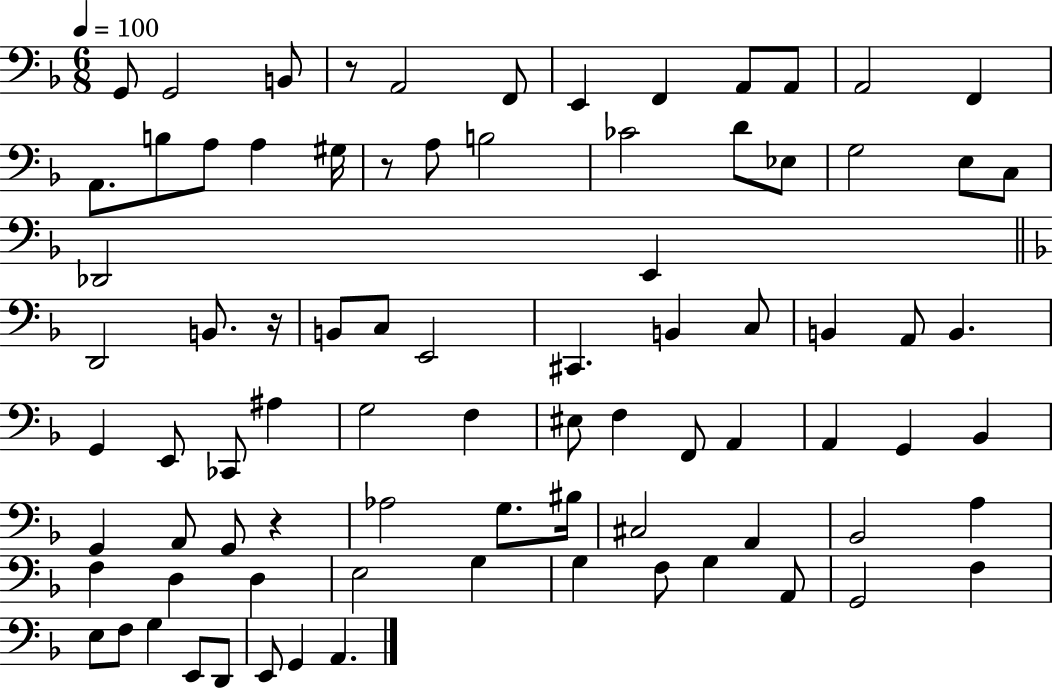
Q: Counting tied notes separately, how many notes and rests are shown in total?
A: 83